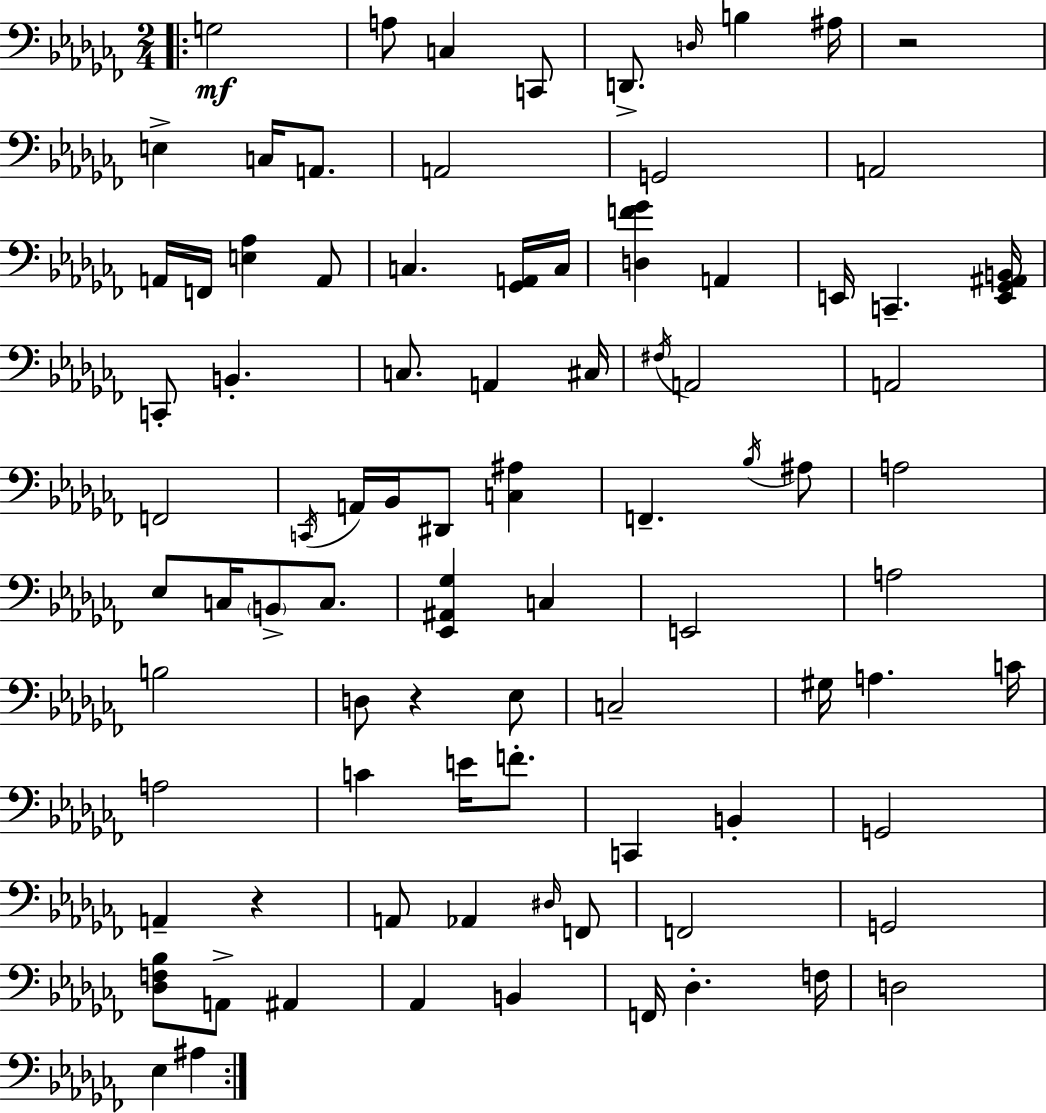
{
  \clef bass
  \numericTimeSignature
  \time 2/4
  \key aes \minor
  \repeat volta 2 { \bar ".|:" g2\mf | a8 c4 c,8 | d,8.-> \grace { d16 } b4 ais16 | r2 | \break e4-> c16 a,8. | a,2 | g,2 | a,2 | \break a,16 f,16 <e aes>4 a,8 | c4. <ges, a,>16 c16 | <d f' ges'>4 a,4 | e,16 c,4.-- <e, ges, ais, b,>16 | \break c,8-. b,4.-. | c8. a,4 cis16 | \acciaccatura { fis16 } a,2 | a,2 | \break f,2 | \acciaccatura { c,16 } a,16 bes,16 dis,8 <c ais>4 | f,4.-- \acciaccatura { bes16 } ais8 | a2 | \break ees8 c16 \parenthesize b,8-> c8. | <ees, ais, ges>4 c4 | e,2 | a2 | \break b2 | d8 r4 ees8 | c2-- | gis16 a4. c'16 | \break a2 | c'4 e'16 f'8.-. | c,4 b,4-. | g,2 | \break a,4-- r4 | a,8 aes,4 \grace { dis16 } f,8 | f,2 | g,2 | \break <des f bes>8 a,8-> ais,4 | aes,4 b,4 | f,16 des4.-. f16 | d2 | \break ees4 ais4 | }
}